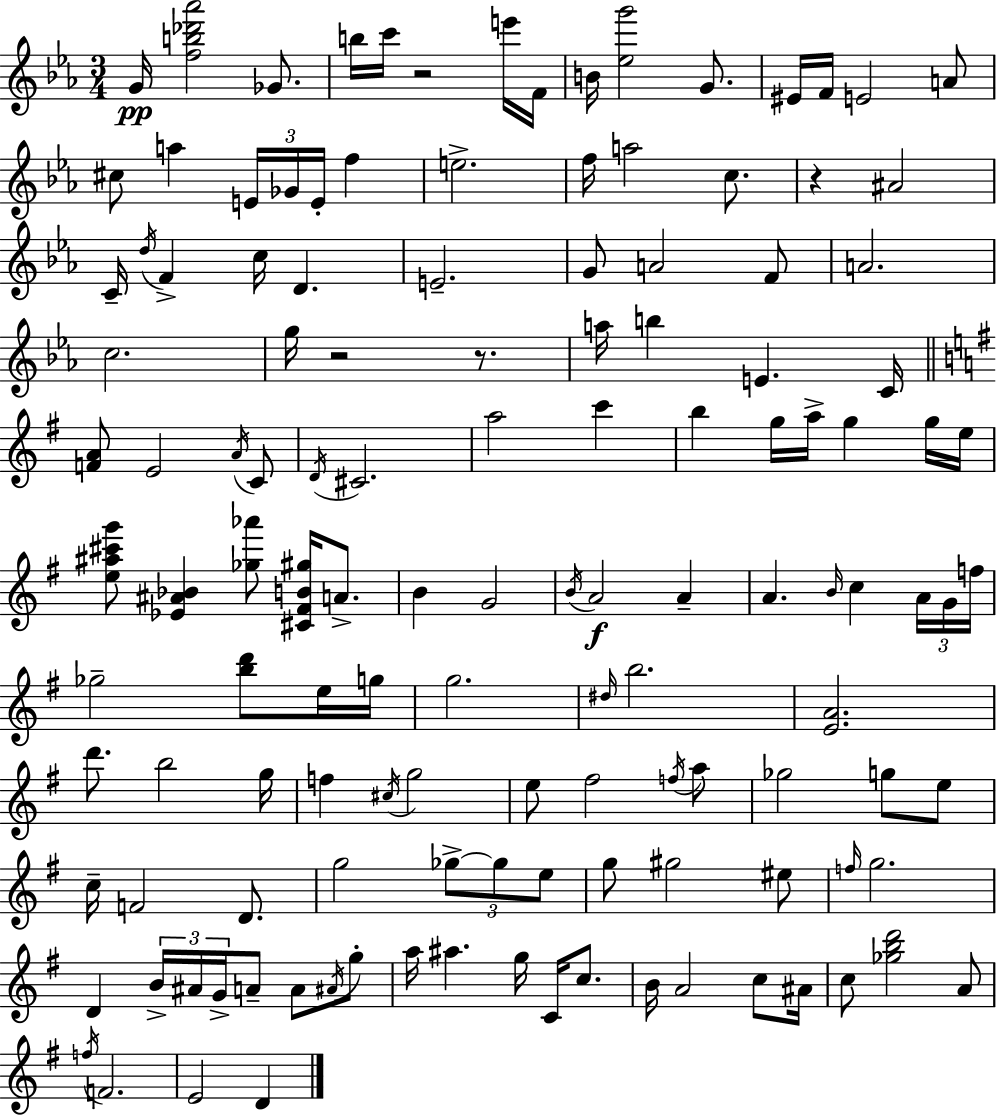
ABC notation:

X:1
T:
M:3/4
L:1/8
K:Cm
!pp!G/2 [f=b_d'a']4 _G3/2 | =b/2 c'/2 z4 =e'/2 F/2 | =B/2 [eg']4 G3/2 | ^E/2 F/2 =E4 =A |
^c =a2 (3=E/2 _G/2 .=E/2 f2 | !accent!=e6 | f/2 =a4 c3/2 | z2 ^A4 |
!tenuto!C/2 {/d/2} !accent!F2 c/2 D3 | !tenuto!=E6 | G =A4 F | =A6 |
c6 | g/2 z4 z3/2 | =a/2 =b2 =E3 C/2 ||
K:G
[=FA] E4 {/A/2} C | {/D/2} ^C6 | a4 c'2 | b2 g/2 !accent!a/2 g2 g/2 e/2 |
[e^a^c'g'] [_E^A_B]2 [_g_a'] [^CF=B^g]/2 !accent!=A3/2 | B2 G4 | {/B/2} !f!A4 !tenuto!A2 | A3 {B/2} c2 (3A/2 G/2 =f/2 |
!tenuto!_g4 [bd'] e/2 =g/2 | g6 | {^d/2} b6 | [EA]6 |
d'3/2 b4 g/2 | =f2 {/^c/2} g4 | e f4 {/=f/2} a | _g4 =g e |
!tenuto!c/2 =F4 D3/2 | g4 (3!accent!_g- _g e | g ^g4 ^e | {=f/2} g6 |
D2 (3!accent!B/2 ^A/2 !accent!G/2 !tenuto!=A =A {/^A/2} .g | a/2 ^a3 g/2 C/2 c3/2 | B/2 A4 c ^A/2 | c [_gbd']4 A |
{/=f/2} =F6 | E4 D2 |]